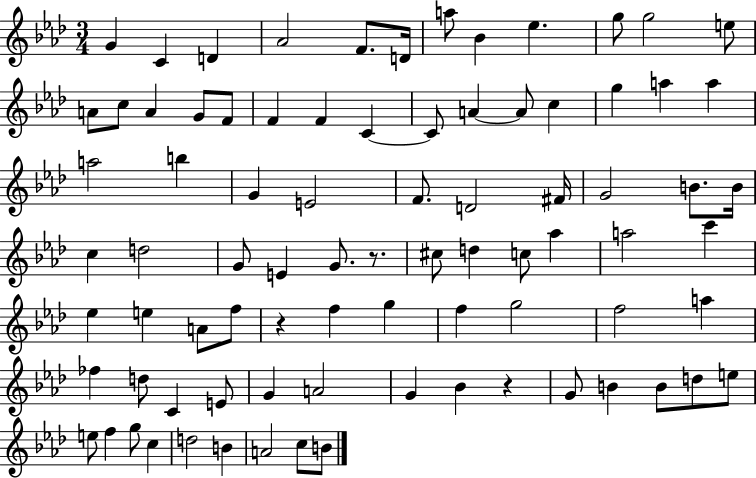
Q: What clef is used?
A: treble